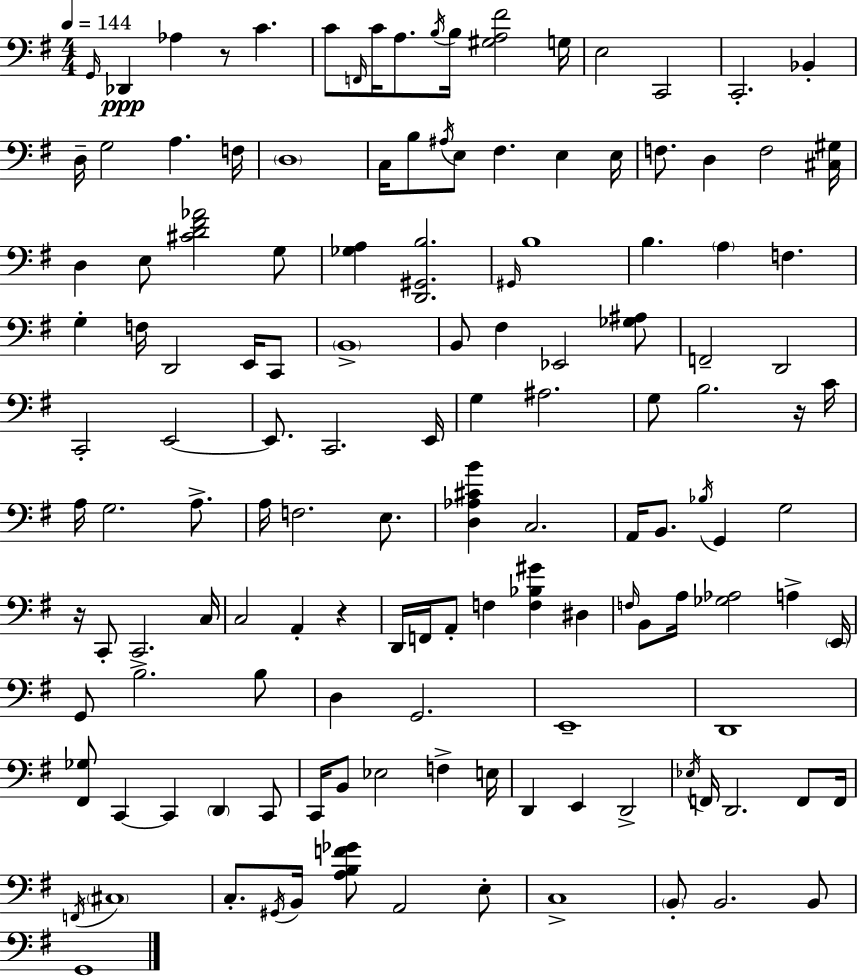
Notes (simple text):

{G2/s} Db2/q Ab3/q R/e C4/q. C4/e {F2/s} C4/s A3/e. {B3/s} B3/s [G#3,A3,F#4]/h G3/s E3/h C2/h C2/h. Bb2/q D3/s G3/h A3/q. F3/s D3/w C3/s B3/e {A#3/s} E3/e F#3/q. E3/q E3/s F3/e. D3/q F3/h [C#3,G#3]/s D3/q E3/e [C#4,D4,F#4,Ab4]/h G3/e [Gb3,A3]/q [D2,G#2,B3]/h. {G#2/s} B3/w B3/q. A3/q F3/q. G3/q F3/s D2/h E2/s C2/e B2/w B2/e F#3/q Eb2/h [Gb3,A#3]/e F2/h D2/h C2/h E2/h E2/e. C2/h. E2/s G3/q A#3/h. G3/e B3/h. R/s C4/s A3/s G3/h. A3/e. A3/s F3/h. E3/e. [D3,Ab3,C#4,B4]/q C3/h. A2/s B2/e. {Bb3/s} G2/q G3/h R/s C2/e C2/h. C3/s C3/h A2/q R/q D2/s F2/s A2/e F3/q [F3,Bb3,G#4]/q D#3/q {F3/s} B2/e A3/s [Gb3,Ab3]/h A3/q E2/s G2/e B3/h. B3/e D3/q G2/h. E2/w D2/w [F#2,Gb3]/e C2/q C2/q D2/q C2/e C2/s B2/e Eb3/h F3/q E3/s D2/q E2/q D2/h {Eb3/s} F2/s D2/h. F2/e F2/s {F2/s} C#3/w C3/e. {G#2/s} B2/s [A3,B3,F4,Gb4]/e A2/h E3/e C3/w B2/e B2/h. B2/e G2/w